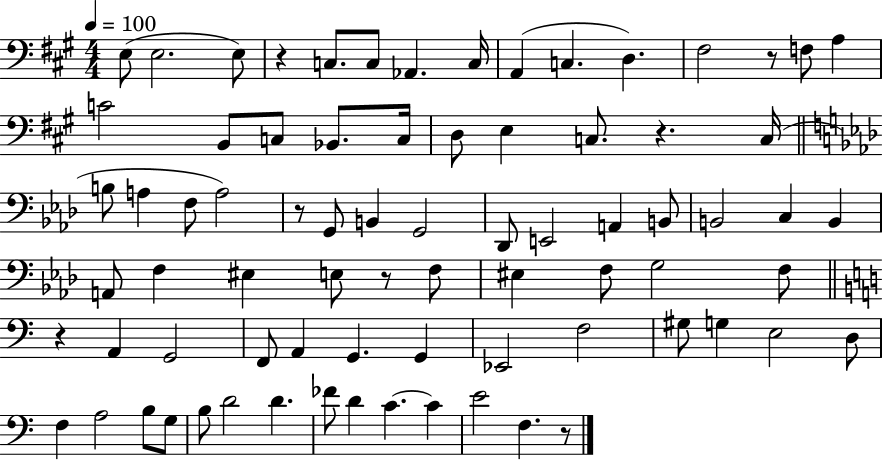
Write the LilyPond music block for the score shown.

{
  \clef bass
  \numericTimeSignature
  \time 4/4
  \key a \major
  \tempo 4 = 100
  e8( e2. e8) | r4 c8. c8 aes,4. c16 | a,4( c4. d4.) | fis2 r8 f8 a4 | \break c'2 b,8 c8 bes,8. c16 | d8 e4 c8. r4. c16( | \bar "||" \break \key f \minor b8 a4 f8 a2) | r8 g,8 b,4 g,2 | des,8 e,2 a,4 b,8 | b,2 c4 b,4 | \break a,8 f4 eis4 e8 r8 f8 | eis4 f8 g2 f8 | \bar "||" \break \key a \minor r4 a,4 g,2 | f,8 a,4 g,4. g,4 | ees,2 f2 | gis8 g4 e2 d8 | \break f4 a2 b8 g8 | b8 d'2 d'4. | fes'8 d'4 c'4.~ c'4 | e'2 f4. r8 | \break \bar "|."
}